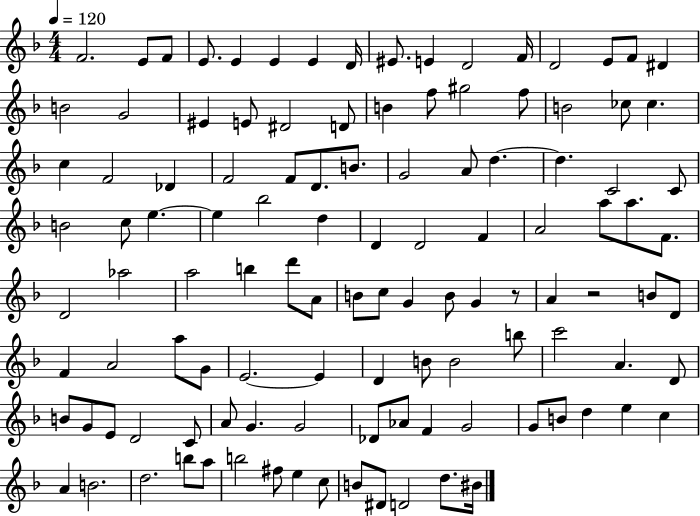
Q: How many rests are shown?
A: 2